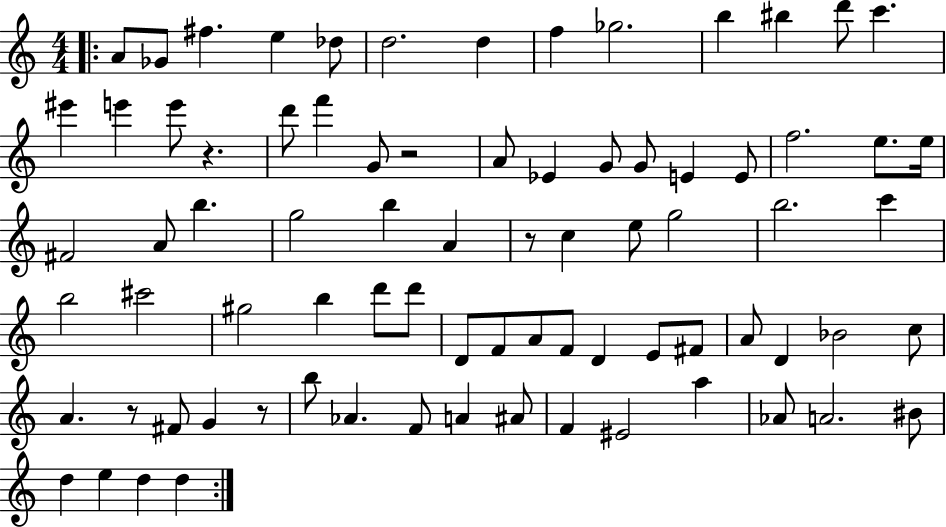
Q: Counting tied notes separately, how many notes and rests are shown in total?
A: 79